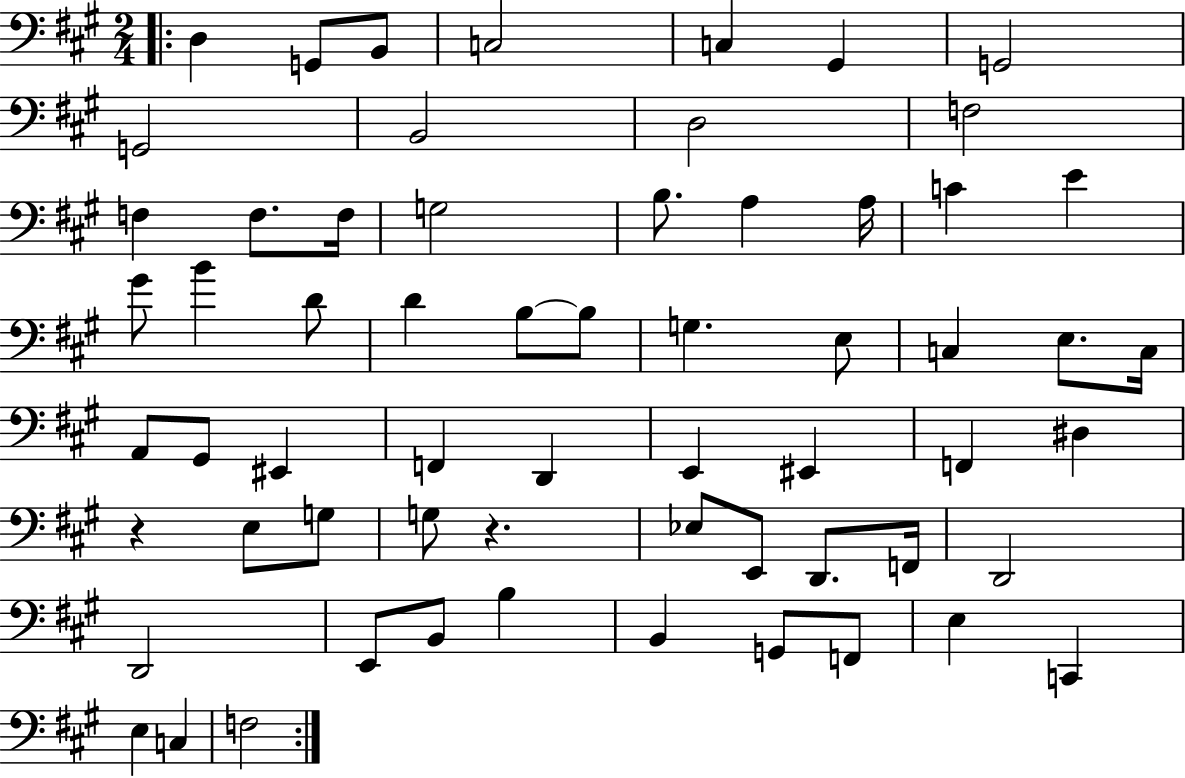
D3/q G2/e B2/e C3/h C3/q G#2/q G2/h G2/h B2/h D3/h F3/h F3/q F3/e. F3/s G3/h B3/e. A3/q A3/s C4/q E4/q G#4/e B4/q D4/e D4/q B3/e B3/e G3/q. E3/e C3/q E3/e. C3/s A2/e G#2/e E#2/q F2/q D2/q E2/q E#2/q F2/q D#3/q R/q E3/e G3/e G3/e R/q. Eb3/e E2/e D2/e. F2/s D2/h D2/h E2/e B2/e B3/q B2/q G2/e F2/e E3/q C2/q E3/q C3/q F3/h